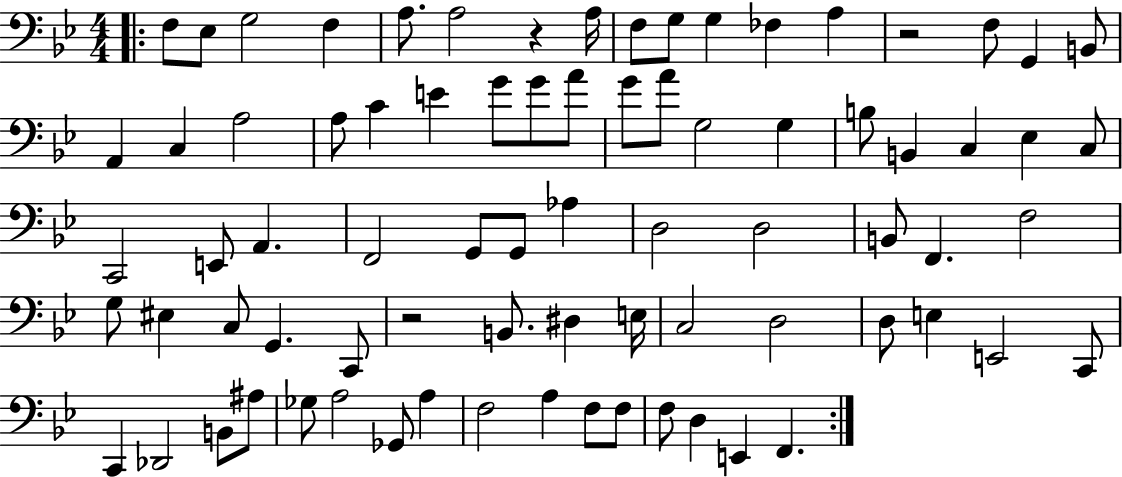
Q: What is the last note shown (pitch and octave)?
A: F2